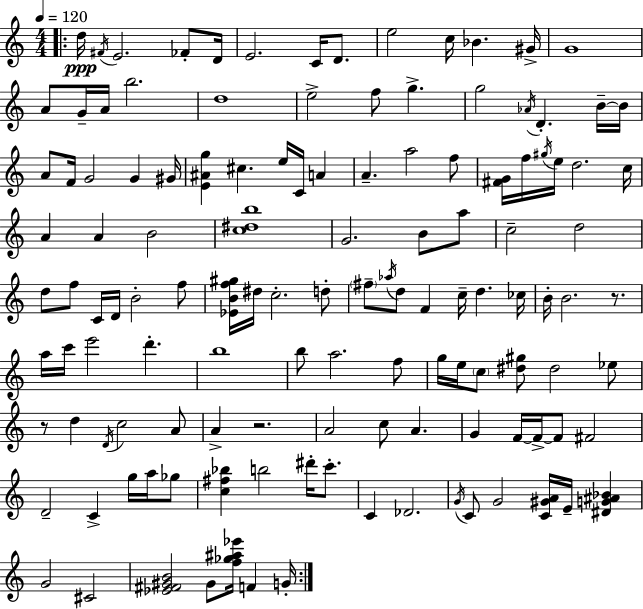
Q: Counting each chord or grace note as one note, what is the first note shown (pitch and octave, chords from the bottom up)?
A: D5